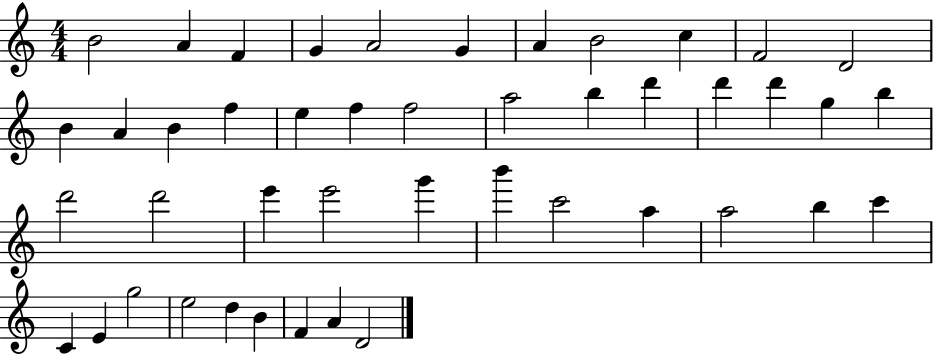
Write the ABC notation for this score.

X:1
T:
M:4/4
L:1/8
K:C
B4 A2 F2 | G2 A4 G2 | A2 B4 c2 | F4 D4 |
B2 A2 B2 f2 | e2 f2 f4 | a4 b2 d'2 | d'2 d'2 g2 b2 |
d'4 d'4 | e'2 e'4 g'2 | b'2 c'4 a2 | a4 b2 c'2 |
C2 E2 g4 | e4 d2 B2 | F2 A2 D4 |]